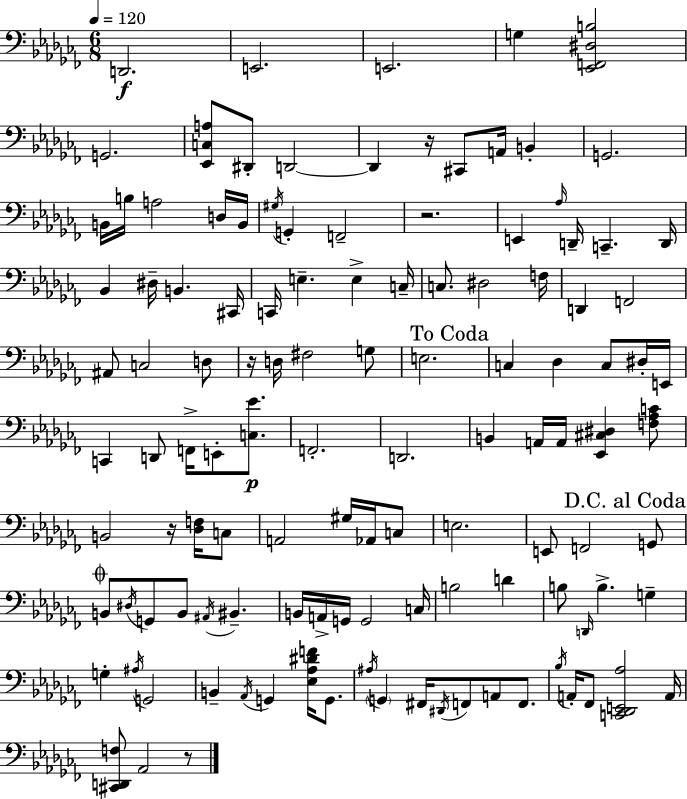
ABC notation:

X:1
T:
M:6/8
L:1/8
Q:1/4=120
K:Abm clef=bass
!f!=D,,6 | =E,,6 | =E,,6 | =G,2 [E,,=F,,^D,=B,]4 |
=G,,6 | [E,,=C,=A,] .^D,, =D,,4- | =D,,2 z/2 ^C,, =A,,/2 .=B,,2 | =G,,6 |
=B,,/2 =B,/2 =A,4 =D,/2 =B,,/2 | {/^G,/2} .=G,,2 !tenuto!=F,,4 | z6 | =E,,2 {A,/2} !tenuto!=D,,/2 !tenuto!=C,,3 =D,,/2 |
B,,2 !tenuto!^D,/2 =B,,3 ^C,,/2 | =C,,/2 !tenuto!=E,3 !accent!=E,2 !tenuto!=C,/2 | =C,3/2 ^D,4 =F,/2 | =D,,2 =F,,4 |
^A,, =C,4 =D, | z/2 =D,/2 ^F,4 =G, | =E,6 "^To Coda"| =C,2 D,2 =C, .^D,/2 =E,,/2 |
=C,,2 =D,, !accent!=F,,/2 .=E,, !p![=C,_E]3/2 | .=F,,6 | =D,,6 | =B,,2 =A,,/2 =A,,/2 [E,,^C,^D,]2 [=F,_A,=C] |
=B,,4 z/2 [D,=F,]/2 =C, | =A,,4 ^G,/2 _A,,/2 =C, | =E,6 | =E,, =F,,4 =G,, "^D.C. al Coda"|
!coda!=B,, {/^D,/2} =G,, =B,, {/^A,,/2} !tenuto!^B,,3 | =B,,/2 !accent!=A,,/2 =G,,/2 =G,,4 =C,/2 | =B,4 =D2 | =B, {=D,,/2} !accent!=B,3 !tenuto!=G,2 |
.=G,2 {/^A,/2} =G,,4 | !tenuto!=B,,2 {/A,,/2} =G,,2 [E,A,^D=F]/2 =G,,3/2 | {/^A,/2} =G,,2 ^F,,/2 {/^D,,/2} =F,, =A,, =F,,3/2 | {/B,/2} .=A,,/2 F,, [=C,,D,,=E,,_A,]4 =A,,/2 |
[^C,,=D,,=F,] A,,4 z |]